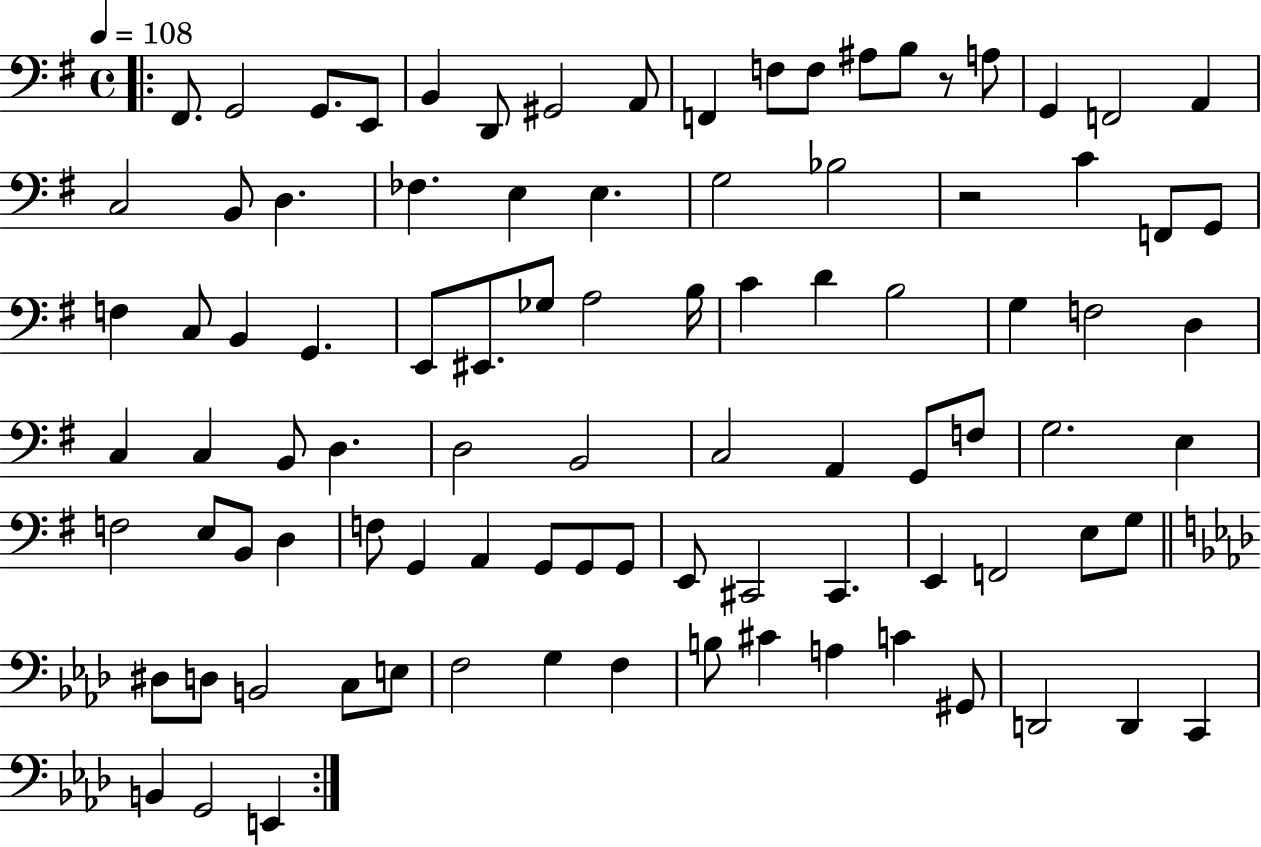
X:1
T:
M:C
L:1/8
Q:1/4=108
K:G clef=bass
|: F,,3/2 G,,4 G,,3/2 E,, | B,,2 D,, ^G,,4 A,, | =F,,2 =F, =F, ^A, B, z =A, | G,,2 =F,,4 A,,2 |
C,4 B,, D,3 | _F,3 E,2 E,3 | G,4 _B,4 | z4 C2 =F,, G,, |
=F,2 C, B,,2 G,,3 | E,, ^E,,3/2 _G, A,4 B,/2 | C2 D2 B,4 | G,2 =F,4 D,2 |
C,2 C,2 B,, D,3 | D,4 B,,4 | C,4 A,,2 G,, =F, | G,6 E,2 |
=F,4 E, B,, D,2 | =F, G,,2 A,,2 G,, G,, G,, | E,, ^C,,4 ^C,,3 | E,,2 =F,,4 E, G, ||
K:Fm clef=bass
^D, =D, =B,,4 C, =E, | F,4 G,2 F,2 | =B, ^C2 =A,2 =C2 ^G,, | =D,,4 =D,,2 C,,2 |
=B,,2 G,,4 =E,,2 :|